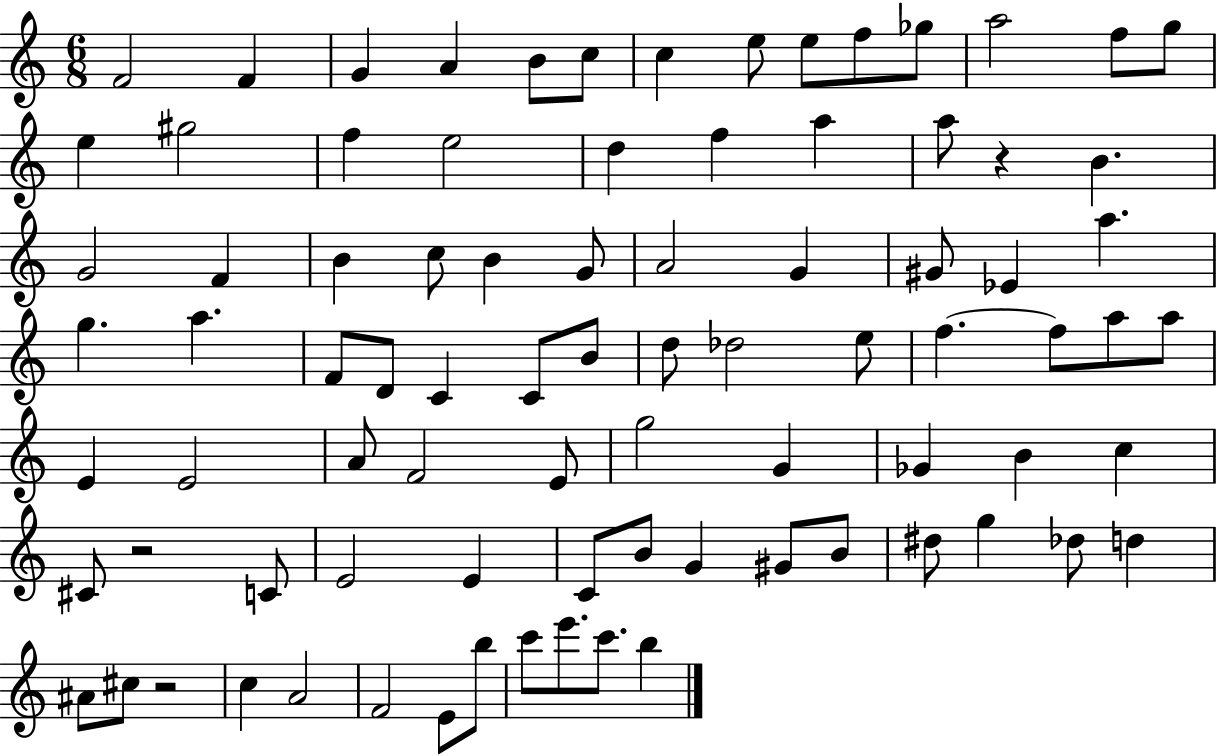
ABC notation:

X:1
T:
M:6/8
L:1/8
K:C
F4 F2 | G2 A2 B c | c2 e e f _g | a4 f g |
e2 ^g4 | f2 e4 | d2 f2 a2 | a z2 B3 |
G4 F2 | B2 c B2 G | A4 G2 | ^G _E2 a3 |
g3 a3 | F D C2 C B | d _d4 e | f3- f a a |
E2 E4 | A F4 E | g4 G2 | _G2 B2 c2 |
^C z4 =C | E4 E2 | C B G2 ^G B | ^d g2 _d =d2 |
^A ^c z4 | c2 A4 | F4 E b | c' e'3/2 c'3/2 b2 |]